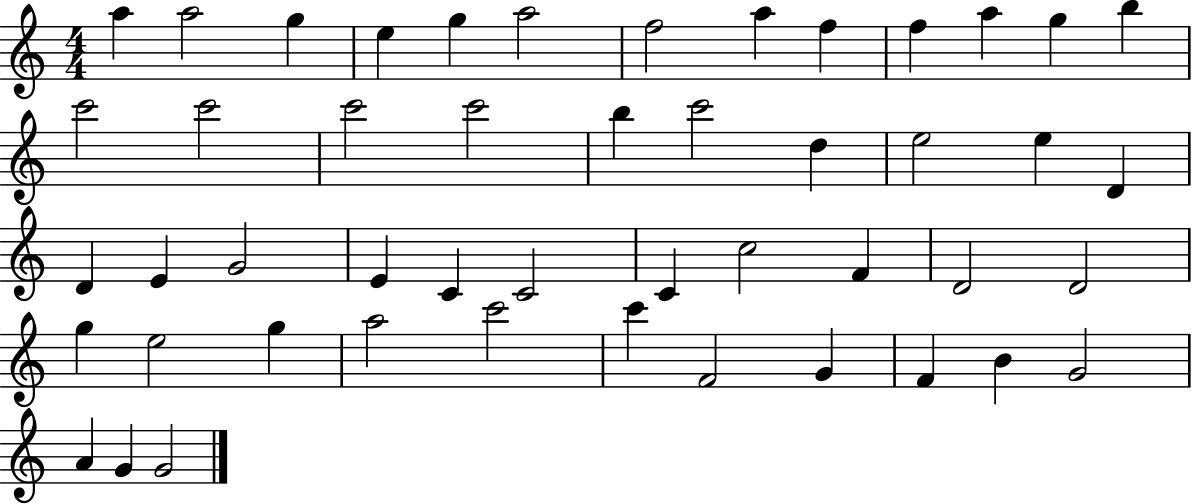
{
  \clef treble
  \numericTimeSignature
  \time 4/4
  \key c \major
  a''4 a''2 g''4 | e''4 g''4 a''2 | f''2 a''4 f''4 | f''4 a''4 g''4 b''4 | \break c'''2 c'''2 | c'''2 c'''2 | b''4 c'''2 d''4 | e''2 e''4 d'4 | \break d'4 e'4 g'2 | e'4 c'4 c'2 | c'4 c''2 f'4 | d'2 d'2 | \break g''4 e''2 g''4 | a''2 c'''2 | c'''4 f'2 g'4 | f'4 b'4 g'2 | \break a'4 g'4 g'2 | \bar "|."
}